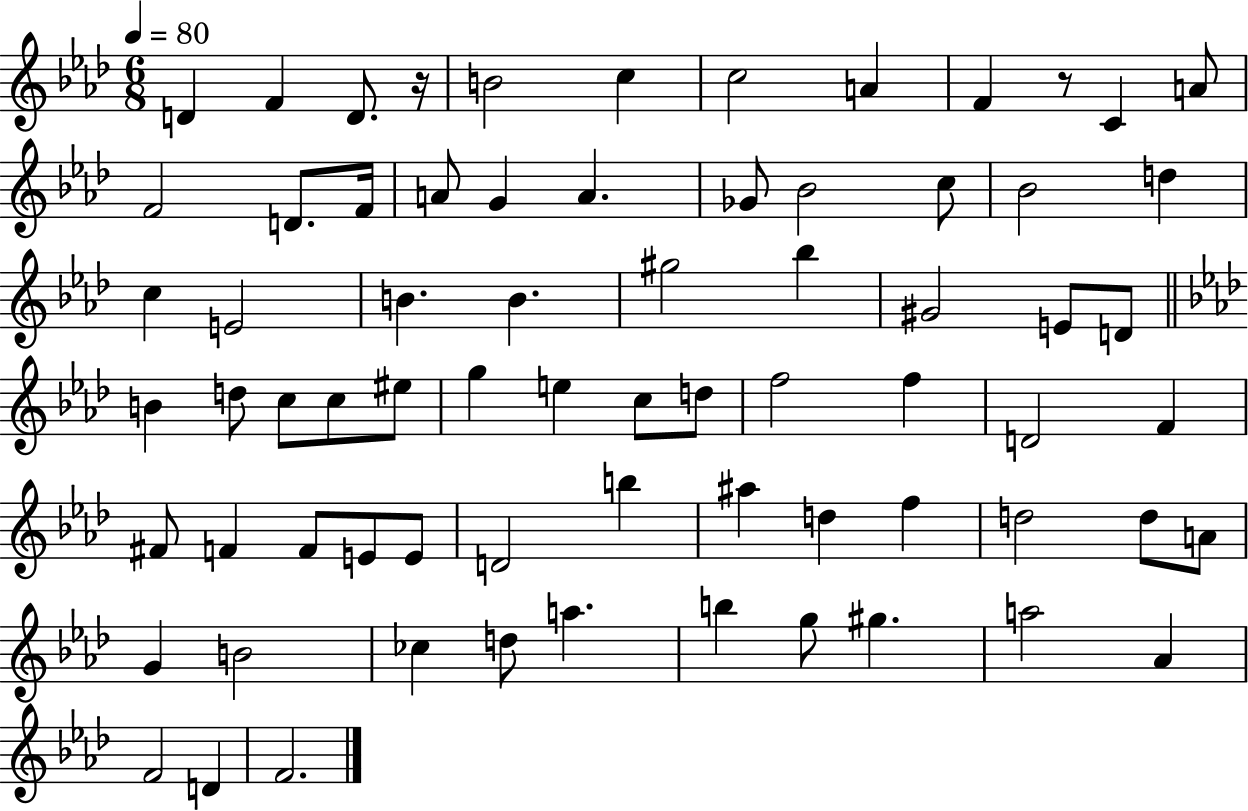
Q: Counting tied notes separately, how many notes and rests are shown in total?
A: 71